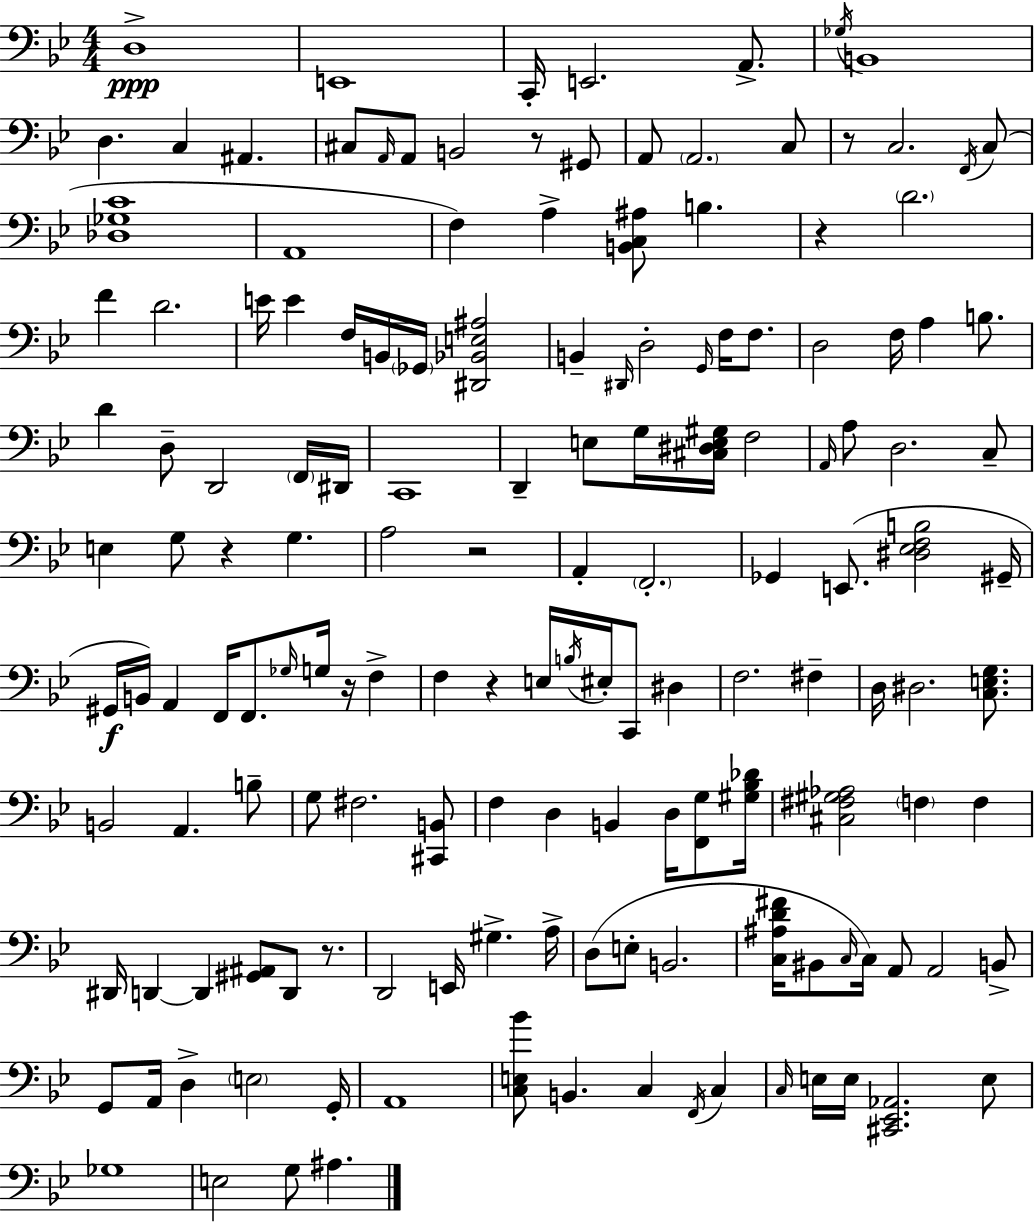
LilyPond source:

{
  \clef bass
  \numericTimeSignature
  \time 4/4
  \key g \minor
  d1->\ppp | e,1 | c,16-. e,2. a,8.-> | \acciaccatura { ges16 } b,1 | \break d4. c4 ais,4. | cis8 \grace { a,16 } a,8 b,2 r8 gis,8 | a,8 \parenthesize a,2. c8 | r8 c2. \acciaccatura { f,16 } c8( | \break <des ges c'>1 | a,1 | f4) a4-> <b, c ais>8 b4. | r4 \parenthesize d'2. | \break f'4 d'2. | e'16 e'4 f16 b,16 \parenthesize ges,16 <dis, bes, e ais>2 | b,4-- \grace { dis,16 } d2-. \grace { g,16 } f16 f8. | d2 f16 a4 b8. | \break d'4 d8-- d,2 \parenthesize f,16 dis,16 | c,1 | d,4-- e8 g16 <cis dis e gis>16 f2 | \grace { a,16 } a8 d2. c8-- | \break e4 g8 r4 g4. | a2 r2 | a,4-. \parenthesize f,2.-. | ges,4 e,8.( <dis ees f b>2 gis,16-- | \break gis,16\f b,16) a,4 f,16 f,8. \grace { ges16 } g16 r16 f4-> | f4 r4 e16 \acciaccatura { b16 } eis16-. c,8 dis4 | f2. fis4-- | d16 dis2. <c e g>8. | \break b,2 a,4. b8-- | g8 fis2. <cis, b,>8 | f4 d4 b,4 d16 <f, g>8 <gis bes des'>16 | <cis fis gis aes>2 \parenthesize f4 f4 | \break dis,16 d,4~ d,4 <gis, ais,>8 d,8 r8. | d,2 e,16 gis4.-> a16-> | d8( e8-. b,2. | <c ais d' fis'>16 bis,8 \grace { c16 }) c16 a,8 a,2 b,8-> | \break g,8 a,16 d4-> \parenthesize e2 g,16-. | a,1 | <c e bes'>8 b,4. c4 \acciaccatura { f,16 } c4 | \grace { c16 } e16 e16 <cis, ees, aes,>2. e8 | \break ges1 | e2 g8 ais4. | \bar "|."
}